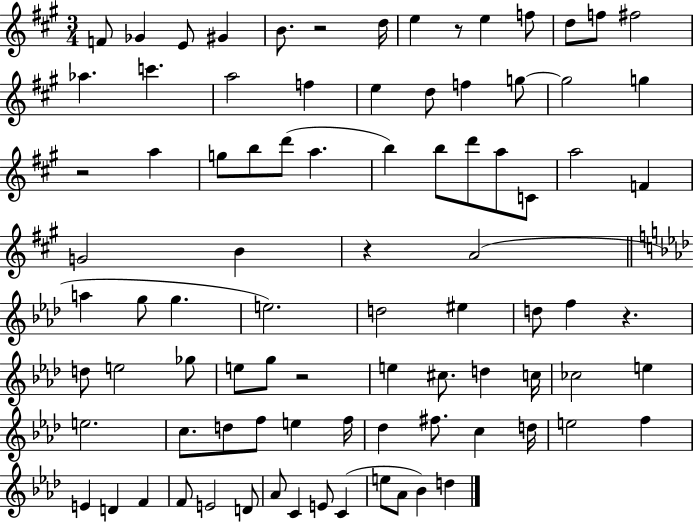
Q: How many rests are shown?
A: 6